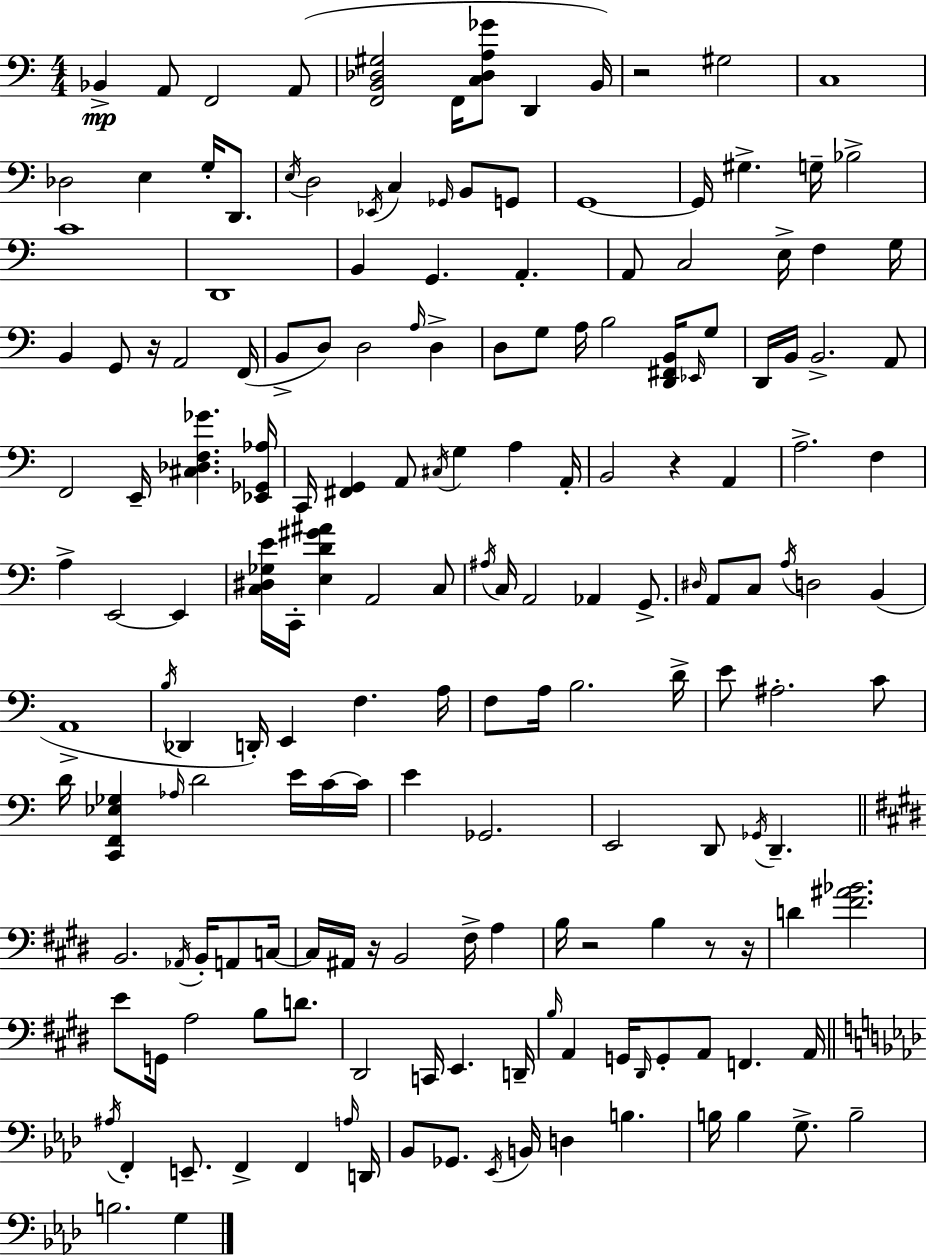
Bb2/q A2/e F2/h A2/e [F2,B2,Db3,G#3]/h F2/s [C3,Db3,A3,Gb4]/e D2/q B2/s R/h G#3/h C3/w Db3/h E3/q G3/s D2/e. {E3/s} D3/h {Eb2/s} C3/q {Gb2/s} B2/e G2/e G2/w G2/s G#3/q. G3/s Bb3/h C4/w D2/w B2/q G2/q. A2/q. A2/e C3/h E3/s F3/q G3/s B2/q G2/e R/s A2/h F2/s B2/e D3/e D3/h {A3/s} D3/q D3/e G3/e A3/s B3/h [D2,F#2,B2]/s {Eb2/s} G3/e D2/s B2/s B2/h. A2/e F2/h E2/s [C#3,Db3,F3,Gb4]/q. [Eb2,Gb2,Ab3]/s C2/s [F#2,G2]/q A2/e {C#3/s} G3/q A3/q A2/s B2/h R/q A2/q A3/h. F3/q A3/q E2/h E2/q [C3,D#3,Gb3,E4]/s C2/s [E3,D4,G#4,A#4]/q A2/h C3/e {A#3/s} C3/s A2/h Ab2/q G2/e. {D#3/s} A2/e C3/e {A3/s} D3/h B2/q A2/w {B3/s} Db2/q D2/s E2/q F3/q. A3/s F3/e A3/s B3/h. D4/s E4/e A#3/h. C4/e D4/s [C2,F2,Eb3,Gb3]/q {Ab3/s} D4/h E4/s C4/s C4/s E4/q Gb2/h. E2/h D2/e {Gb2/s} D2/q. B2/h. {Ab2/s} B2/s A2/e C3/s C3/s A#2/s R/s B2/h F#3/s A3/q B3/s R/h B3/q R/e R/s D4/q [F#4,A#4,Bb4]/h. E4/e G2/s A3/h B3/e D4/e. D#2/h C2/s E2/q. D2/s {B3/s} A2/q G2/s {D#2/s} G2/e A2/e F2/q. A2/s {A#3/s} F2/q E2/e. F2/q F2/q {A3/s} D2/s Bb2/e Gb2/e. {Eb2/s} B2/s D3/q B3/q. B3/s B3/q G3/e. B3/h B3/h. G3/q